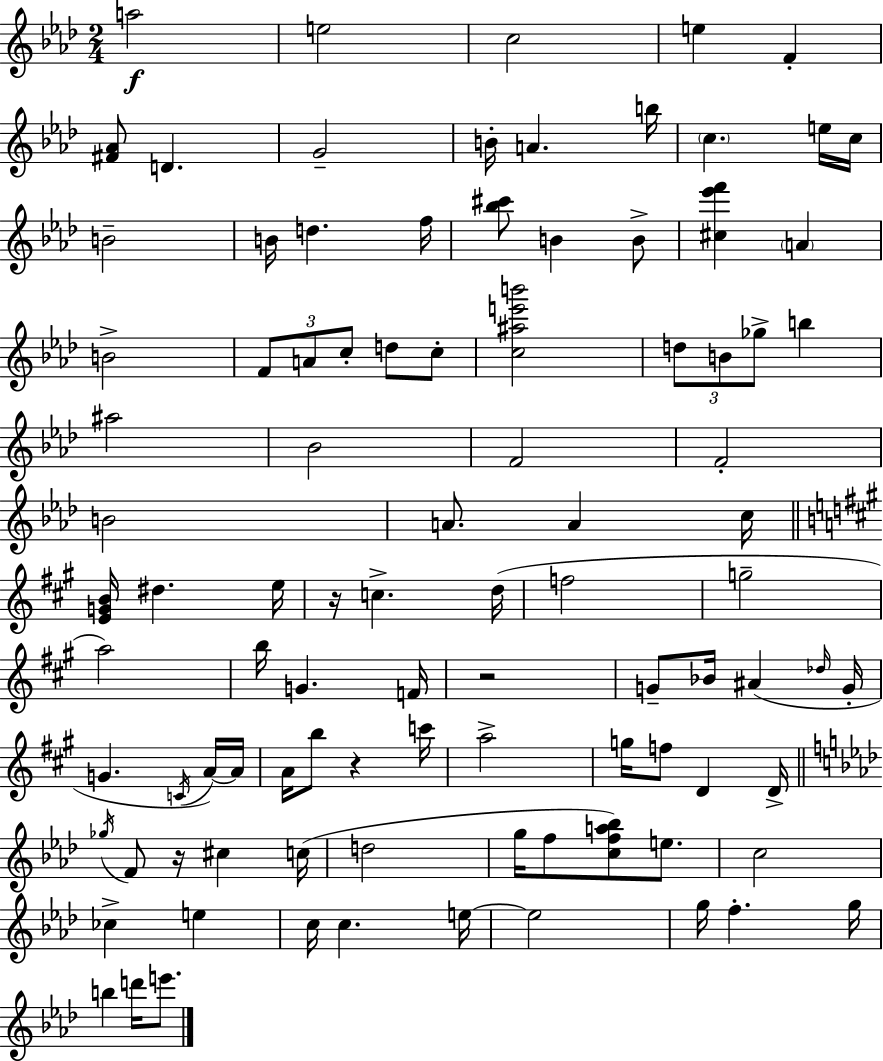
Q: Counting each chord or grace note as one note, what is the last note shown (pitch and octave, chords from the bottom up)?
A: E6